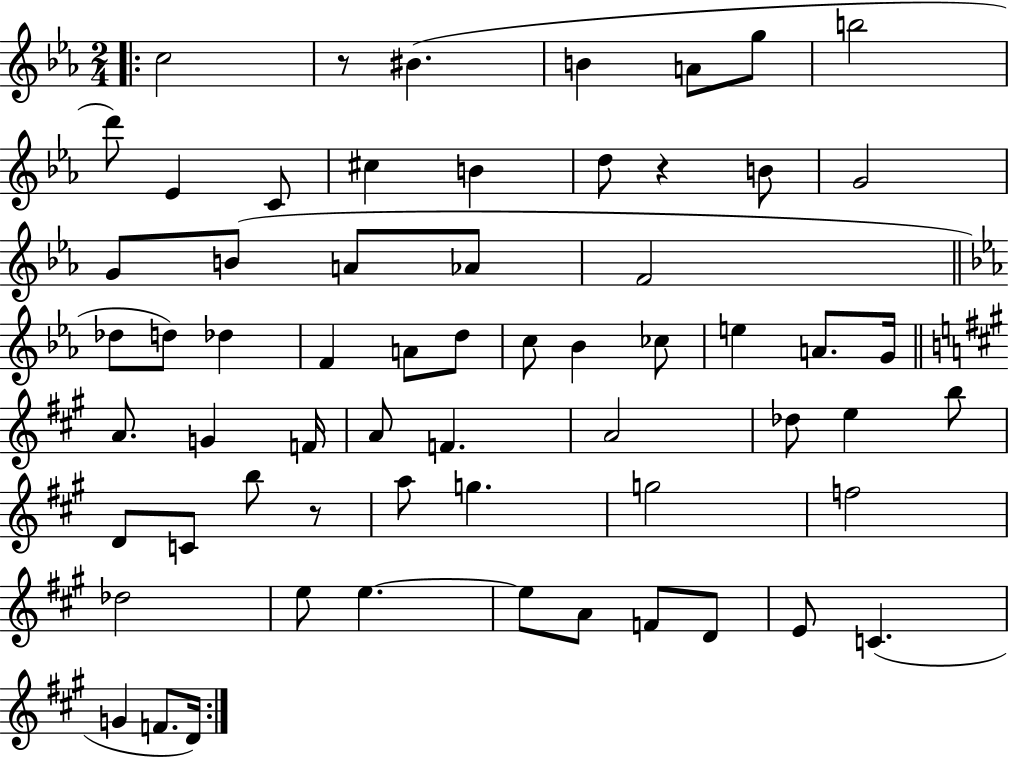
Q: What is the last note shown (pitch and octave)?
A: D4